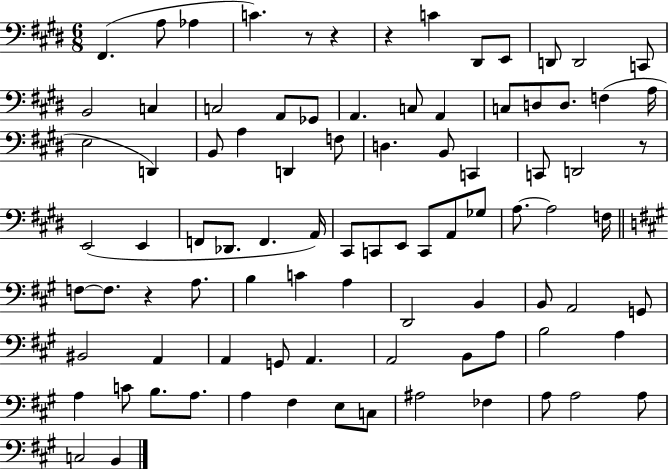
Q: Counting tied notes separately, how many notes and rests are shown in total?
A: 90